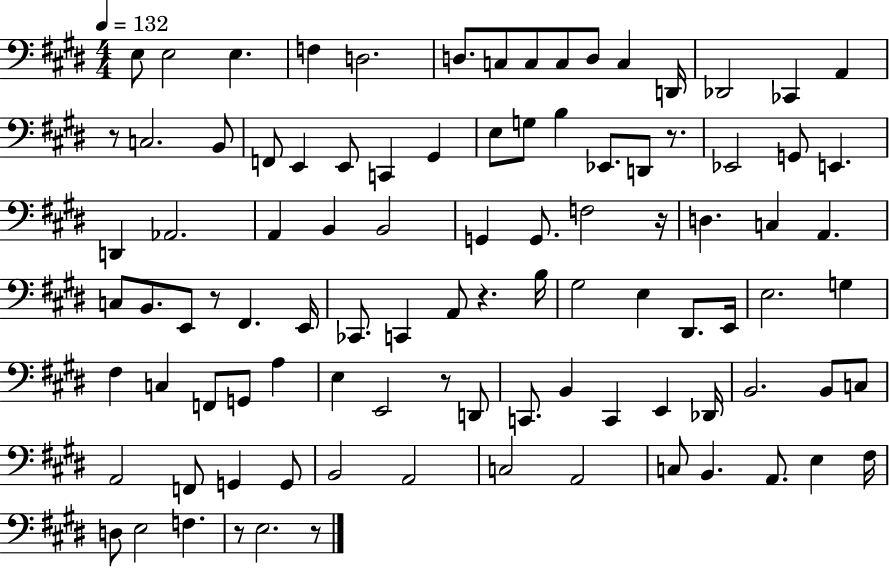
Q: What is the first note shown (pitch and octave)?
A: E3